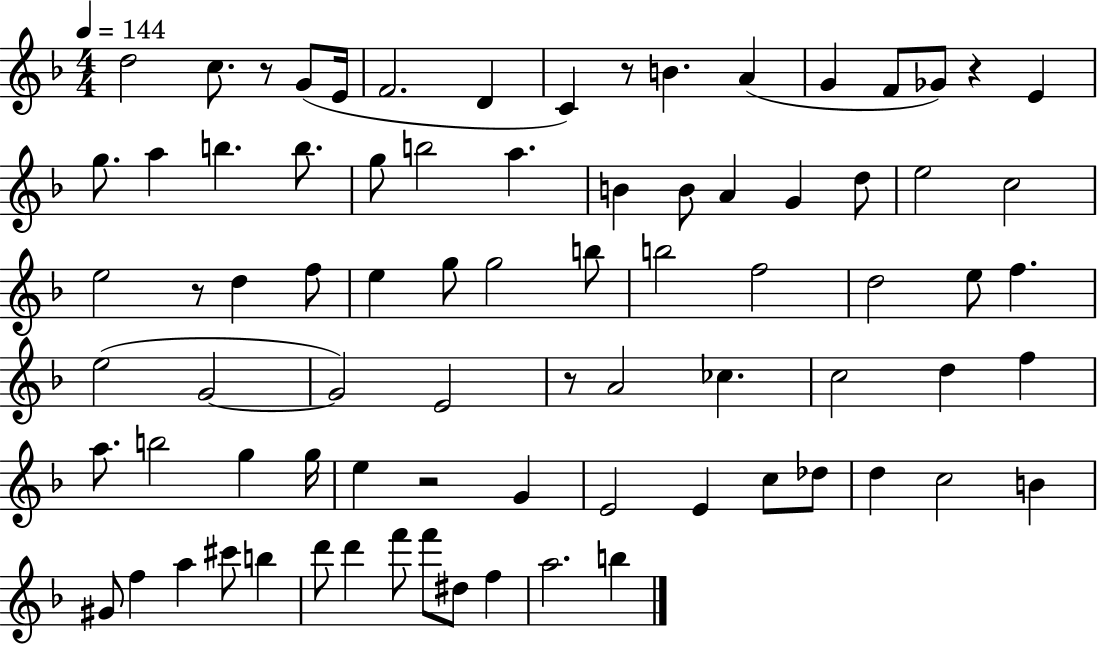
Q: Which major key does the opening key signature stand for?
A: F major